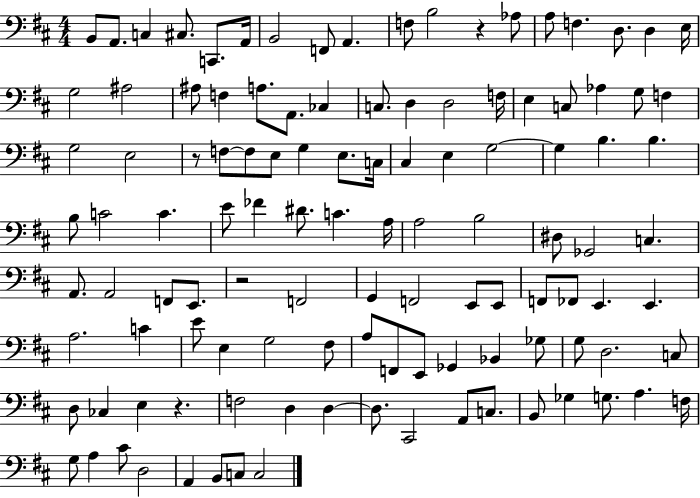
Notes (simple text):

B2/e A2/e. C3/q C#3/e. C2/e. A2/s B2/h F2/e A2/q. F3/e B3/h R/q Ab3/e A3/e F3/q. D3/e. D3/q E3/s G3/h A#3/h A#3/e F3/q A3/e. A2/e. Cb3/q C3/e. D3/q D3/h F3/s E3/q C3/e Ab3/q G3/e F3/q G3/h E3/h R/e F3/e F3/e E3/e G3/q E3/e. C3/s C#3/q E3/q G3/h G3/q B3/q. B3/q. B3/e C4/h C4/q. E4/e Fb4/q D#4/e. C4/q. A3/s A3/h B3/h D#3/e Gb2/h C3/q. A2/e. A2/h F2/e E2/e. R/h F2/h G2/q F2/h E2/e E2/e F2/e Fb2/e E2/q. E2/q. A3/h. C4/q E4/e E3/q G3/h F#3/e A3/e F2/e E2/e Gb2/q Bb2/q Gb3/e G3/e D3/h. C3/e D3/e Cb3/q E3/q R/q. F3/h D3/q D3/q D3/e. C#2/h A2/e C3/e. B2/e Gb3/q G3/e. A3/q. F3/s G3/e A3/q C#4/e D3/h A2/q B2/e C3/e C3/h